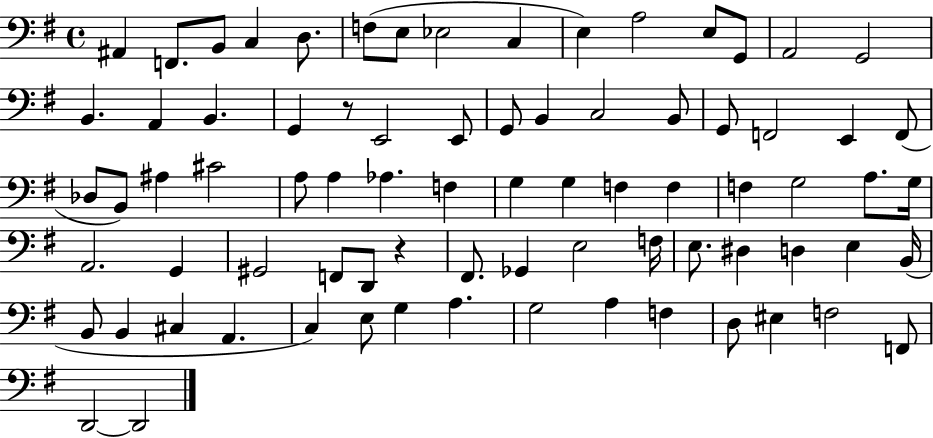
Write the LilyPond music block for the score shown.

{
  \clef bass
  \time 4/4
  \defaultTimeSignature
  \key g \major
  ais,4 f,8. b,8 c4 d8. | f8( e8 ees2 c4 | e4) a2 e8 g,8 | a,2 g,2 | \break b,4. a,4 b,4. | g,4 r8 e,2 e,8 | g,8 b,4 c2 b,8 | g,8 f,2 e,4 f,8( | \break des8 b,8) ais4 cis'2 | a8 a4 aes4. f4 | g4 g4 f4 f4 | f4 g2 a8. g16 | \break a,2. g,4 | gis,2 f,8 d,8 r4 | fis,8. ges,4 e2 f16 | e8. dis4 d4 e4 b,16( | \break b,8 b,4 cis4 a,4. | c4) e8 g4 a4. | g2 a4 f4 | d8 eis4 f2 f,8 | \break d,2~ d,2 | \bar "|."
}